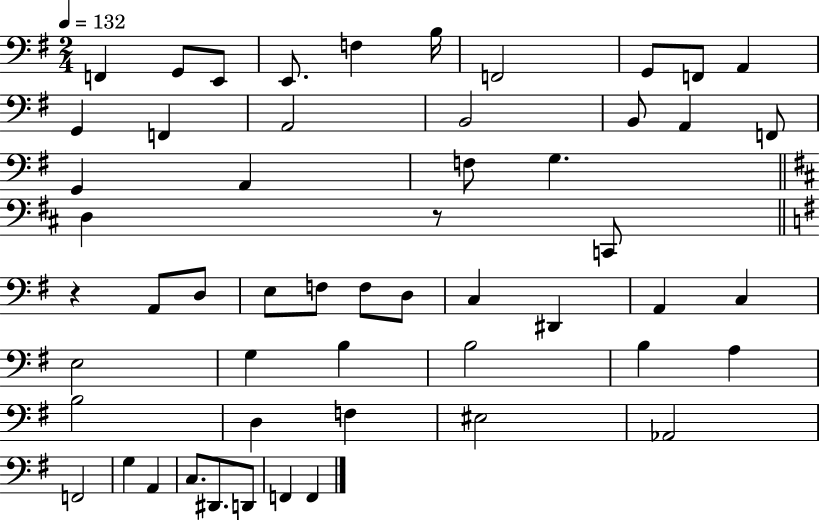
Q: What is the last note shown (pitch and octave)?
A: F2